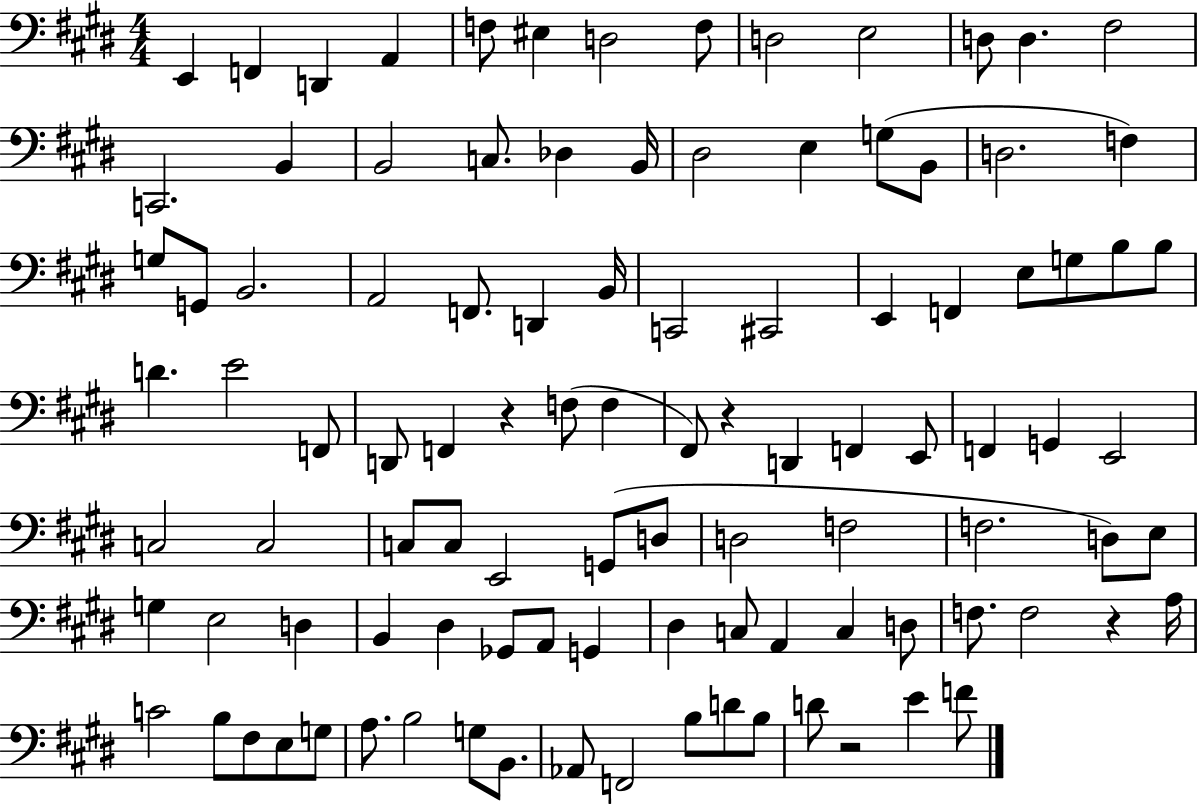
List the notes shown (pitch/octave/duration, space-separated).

E2/q F2/q D2/q A2/q F3/e E#3/q D3/h F3/e D3/h E3/h D3/e D3/q. F#3/h C2/h. B2/q B2/h C3/e. Db3/q B2/s D#3/h E3/q G3/e B2/e D3/h. F3/q G3/e G2/e B2/h. A2/h F2/e. D2/q B2/s C2/h C#2/h E2/q F2/q E3/e G3/e B3/e B3/e D4/q. E4/h F2/e D2/e F2/q R/q F3/e F3/q F#2/e R/q D2/q F2/q E2/e F2/q G2/q E2/h C3/h C3/h C3/e C3/e E2/h G2/e D3/e D3/h F3/h F3/h. D3/e E3/e G3/q E3/h D3/q B2/q D#3/q Gb2/e A2/e G2/q D#3/q C3/e A2/q C3/q D3/e F3/e. F3/h R/q A3/s C4/h B3/e F#3/e E3/e G3/e A3/e. B3/h G3/e B2/e. Ab2/e F2/h B3/e D4/e B3/e D4/e R/h E4/q F4/e